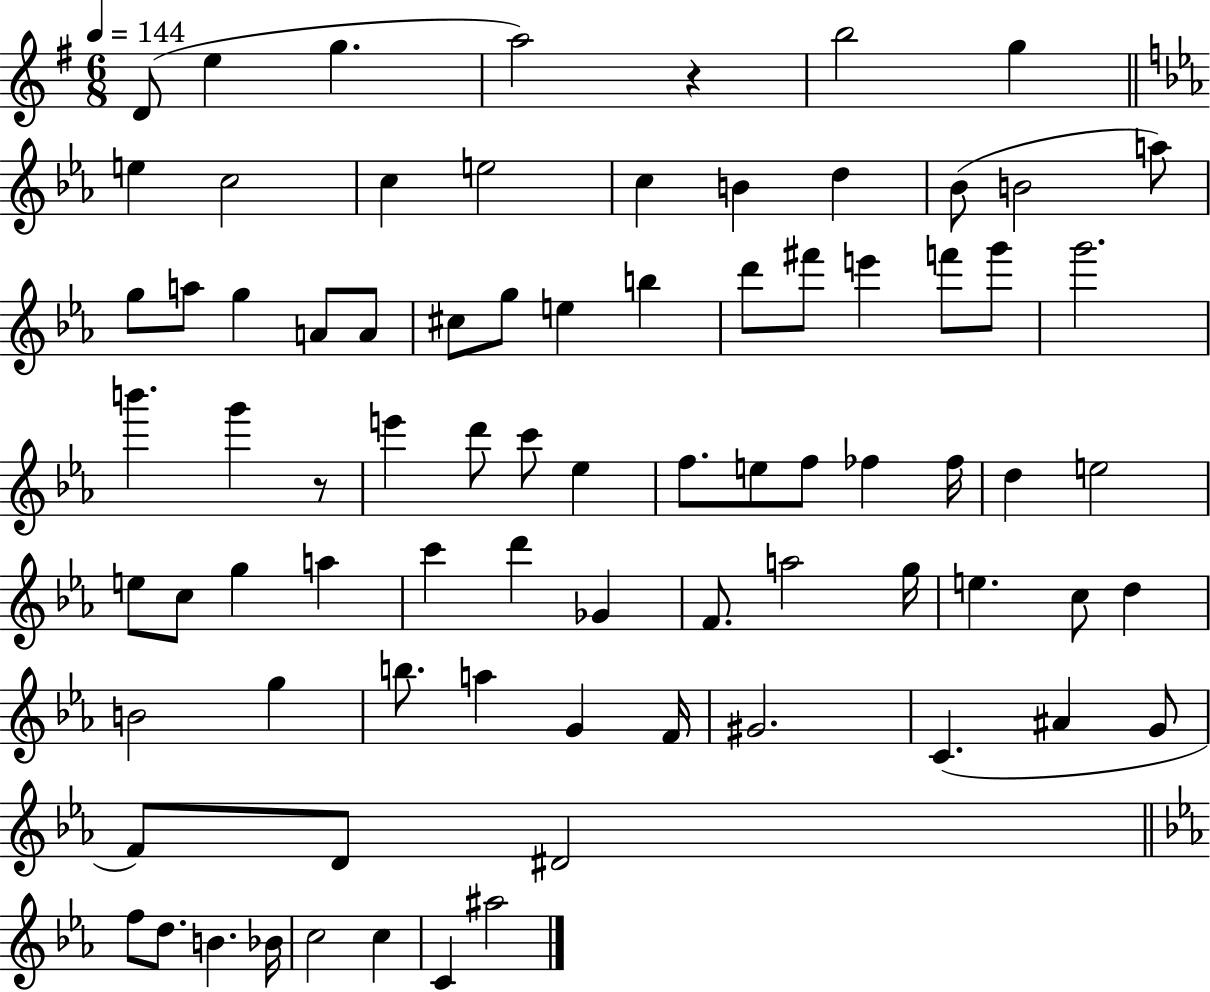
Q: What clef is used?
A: treble